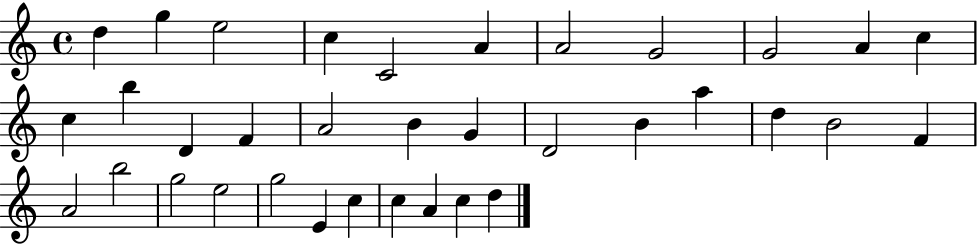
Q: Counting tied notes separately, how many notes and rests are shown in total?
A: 35